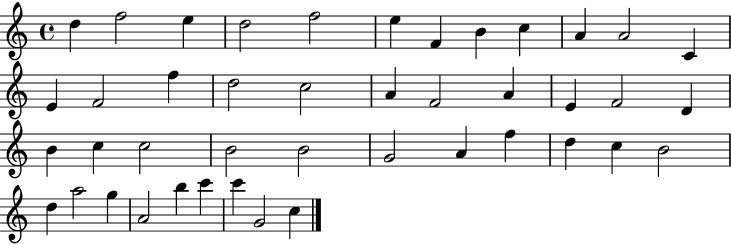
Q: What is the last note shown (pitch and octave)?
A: C5